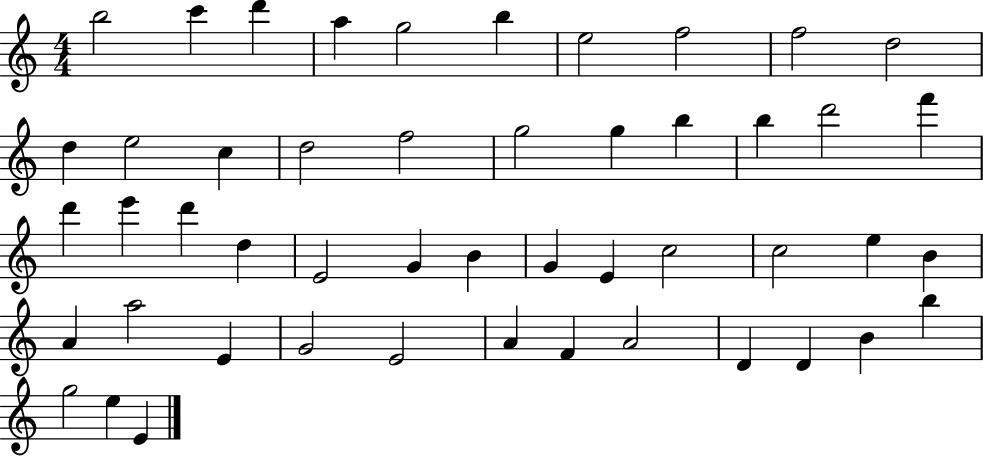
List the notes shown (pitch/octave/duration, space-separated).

B5/h C6/q D6/q A5/q G5/h B5/q E5/h F5/h F5/h D5/h D5/q E5/h C5/q D5/h F5/h G5/h G5/q B5/q B5/q D6/h F6/q D6/q E6/q D6/q D5/q E4/h G4/q B4/q G4/q E4/q C5/h C5/h E5/q B4/q A4/q A5/h E4/q G4/h E4/h A4/q F4/q A4/h D4/q D4/q B4/q B5/q G5/h E5/q E4/q